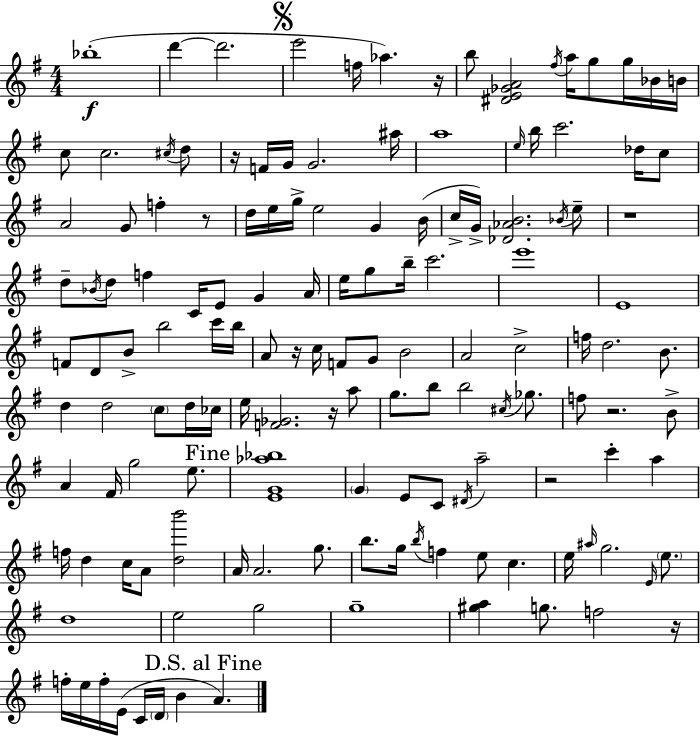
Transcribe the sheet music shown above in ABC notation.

X:1
T:
M:4/4
L:1/8
K:Em
(!f!._b8 | d'2- d'6 !segno!| e'4 =f/2 _a3) z/2 | b [^DE_GA]4 {/f/2} a/2 =g =g/2 _B/2 =B/2 |
c c6 {/^c/2} d | z/2 =F/2 G/2 G6 ^a/2 | a8 | {e/2} b/2 c'6 _d/2 c |
A4 G .=f2 z | d/2 e/2 !accent!g/2 e4 G2 (B/2 | !accent!c/2 !accent!G/2) [_D_AB]6 {/_B/2} !tenuto!e | z8 |
!tenuto!d {/_B/2} d =f2 C/2 E G2 A/2 | e/2 g !tenuto!b/2 c'6 | e'8 | E8 |
=F D !accent!B b4 c'/2 b/2 | A z/2 c/2 =F G B4 | A4 !accent!c4 | =f/2 d6 B3/2 |
d2 d4 c d/2 _c/2 | e/2 [=F_G]6 z/2 a | g3/2 b b4 {/^c/2} _g3/2 | =f z6 !accent!B |
A2 F/2 g4 e3/2 "^Fine"| [EG_a_b]8 | G2 E C {/^D/2} !tenuto!a4 | z4 .c'2 a2 |
=f/2 d2 c/2 A [db']4 | A/2 A6 g3/2 | b3/2 g/2 {/b/2} =f2 e c3 | e/2 {^a/2} g6 {E/2} e3/2 |
d8 | e4 g4 | !tenuto!g8 | [^ga]2 =g3/2 =f4 z/2 |
.=f/2 e/2 .=f/2 (E/2 C/2 D/2 B2 A3) "^D.S. al Fine"|]